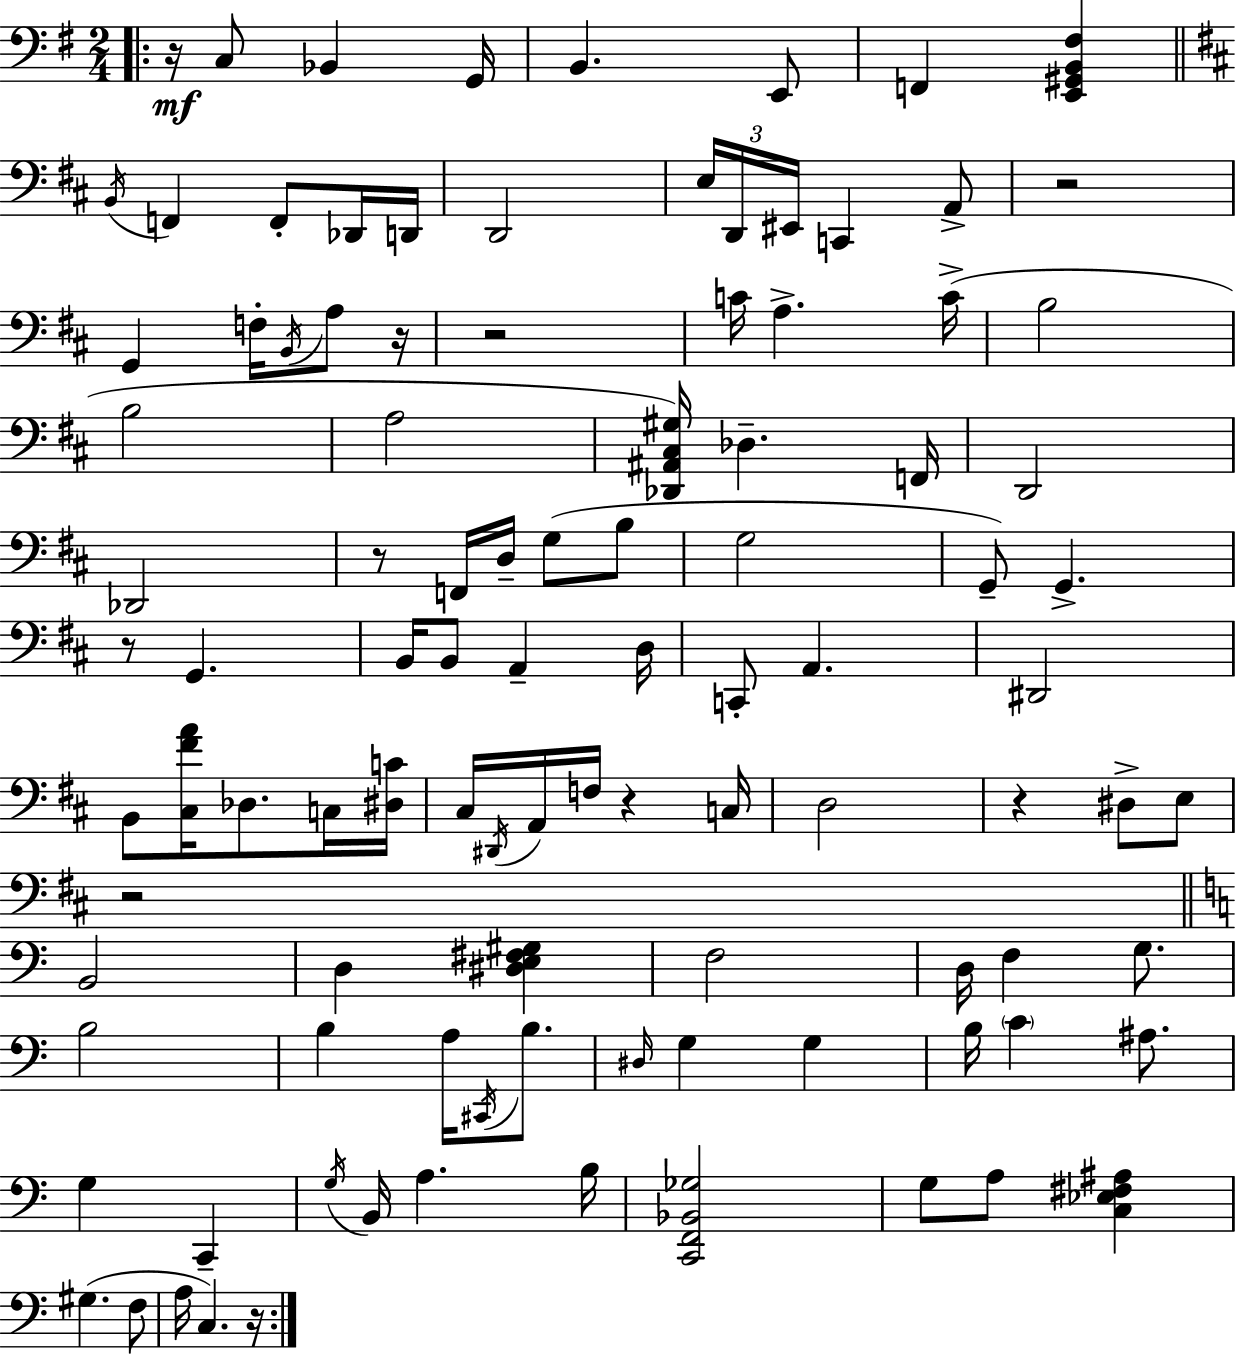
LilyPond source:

{
  \clef bass
  \numericTimeSignature
  \time 2/4
  \key g \major
  \repeat volta 2 { \bar ".|:" r16\mf c8 bes,4 g,16 | b,4. e,8 | f,4 <e, gis, b, fis>4 | \bar "||" \break \key d \major \acciaccatura { b,16 } f,4 f,8-. des,16 d,16 | d,2 | \tuplet 3/2 { e16 d,16 eis,16 } c,4 a,8-> | r2 | \break g,4 f16-. \acciaccatura { b,16 } a8 r16 | r2 | c'16 a4.-> c'16->( | b2 | \break b2 | a2 | <des, ais, cis gis>16) des4.-- f,16 | d,2 | \break des,2 | r8 f,16 d16-- g8( b8 | g2 | g,8--) g,4.-> | \break r8 g,4. | b,16 b,8 a,4-- d16 | c,8-. a,4. | dis,2 | \break b,8 <cis fis' a'>16 des8. c16 <dis c'>16 | cis16 \acciaccatura { dis,16 } a,16 f16 r4 c16 | d2 | r4 dis8-> e8 | \break r2 | \bar "||" \break \key c \major b,2 | d4 <dis e fis gis>4 | f2 | d16 f4 g8. | \break b2 | b4 a16 \acciaccatura { cis,16 } b8. | \grace { dis16 } g4 g4 | b16 \parenthesize c'4 ais8. | \break g4 c,4-- | \acciaccatura { g16 } b,16 a4. b16 | <c, f, bes, ges>2 | g8 a8 <c ees fis ais>4 | \break gis4.( f8 | a16 c4.) r16 | }
}